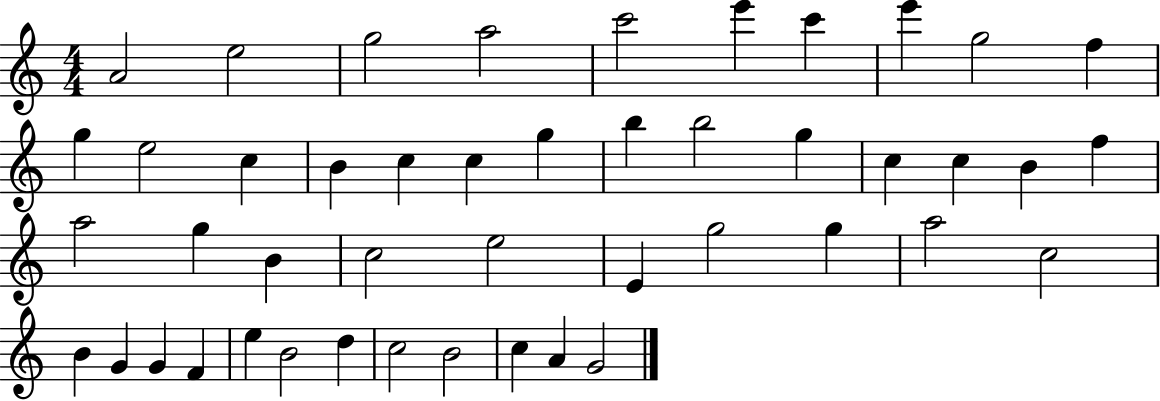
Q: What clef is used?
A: treble